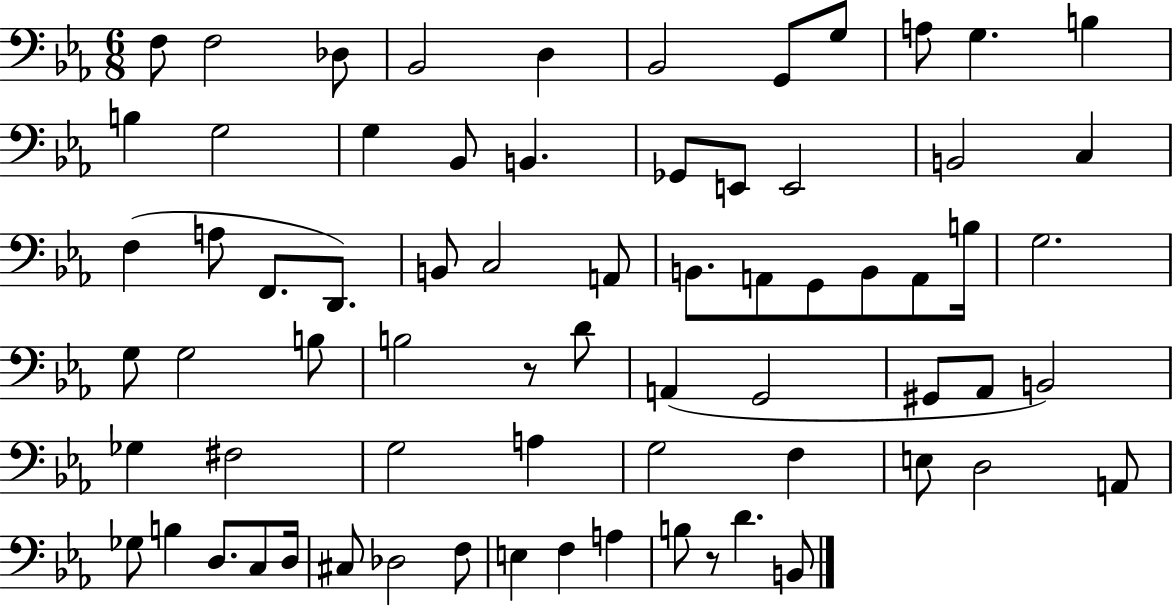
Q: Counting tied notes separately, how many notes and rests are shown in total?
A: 70